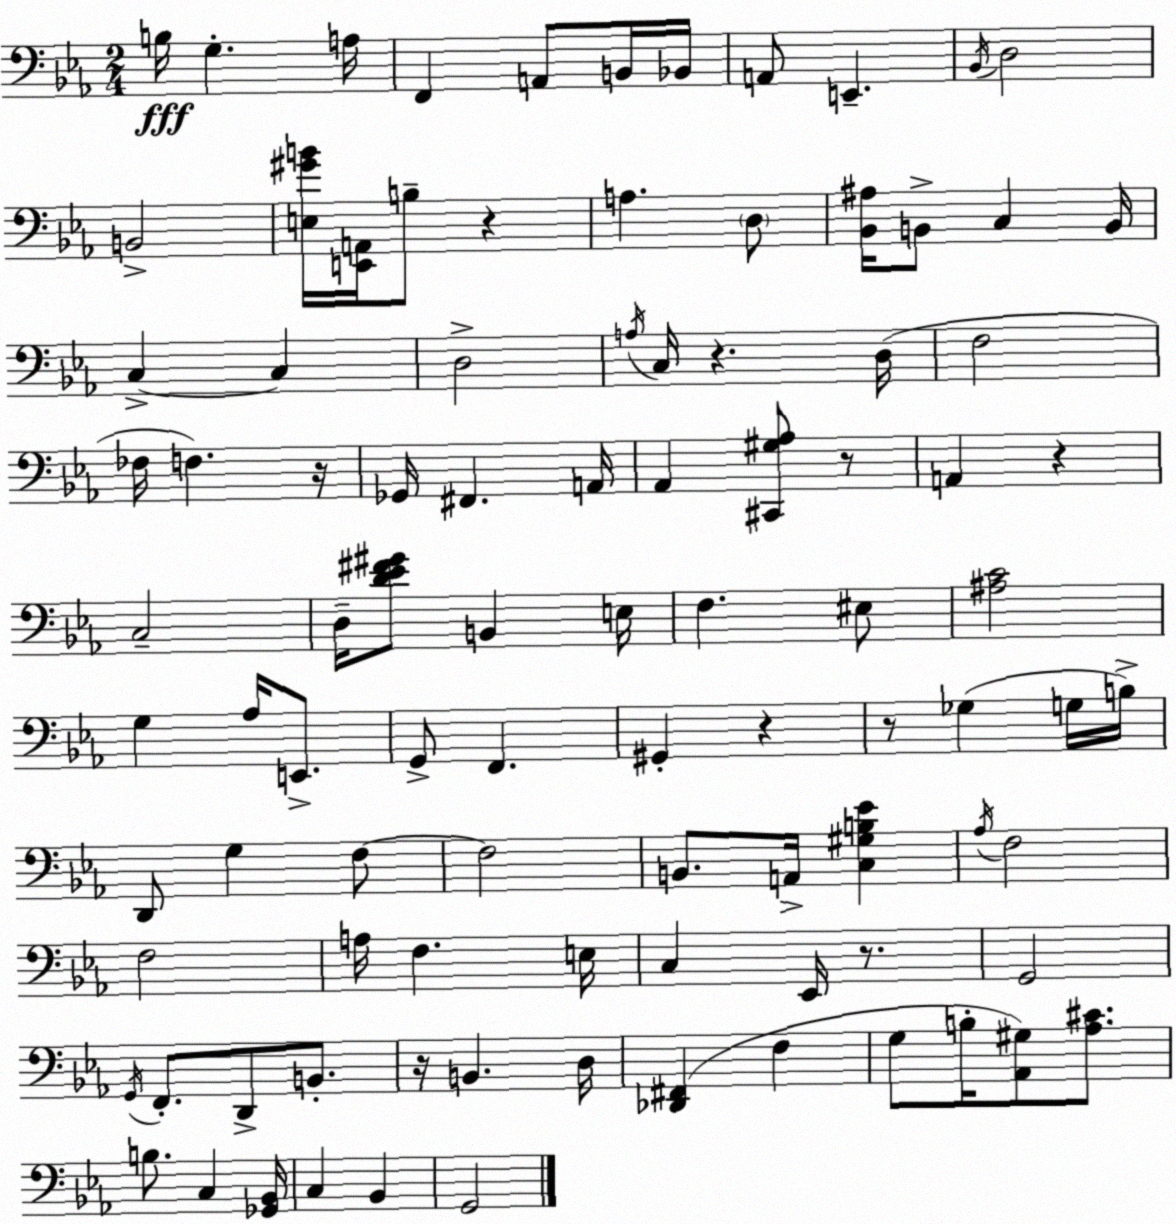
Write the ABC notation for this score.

X:1
T:
M:2/4
L:1/8
K:Cm clef=bass
!fff!=B,/2 .G,3 =A,/2 | F,,2 =A,, =B,,/2 _B,,/2 | =A,, !tenuto!=E,,3 | {/B,,/2} D,4 |
!accent!=B,,4 | [=E,^G=B]/2 [=E,,=A,,]/2 !tenuto!=B, z2 | =A,3 D, | [B,,^A,]/2 !accent!=B,, C,2 =B,,/2 |
!accent!C,2- C,2 | !accent!D,4 | {/=A,/2} C,/2 z3 (D,/2 | F,4 |
_F,/2 =F,3) z/2 | _G,,/2 ^F,,3 =A,,/2 | A,,2 [^C,,^G,A,] z | =A,,2 z2 |
!tenuto!C,4 | !tenuto!D,/2 [DE^F^G] =B,,2 =E,/2 | F,3 ^E, | [^A,C]4 |
G,2 A,/2 !accent!=E,,3/2 | !accent!G,, F,,3 | .^G,,2 z2 | z (_G,2 =G,/2 !accent!=B,/2) |
D,, G,2 F,- | F,4 | =B,,3/2 !accent!=A,,/2 [C,^G,=B,E]2 | {/A,/2} F,4 |
F,4 | =A,/2 F,3 =E,/2 | C,2 E,,/2 z3/2 | G,,4 |
{/G,,/2} .F,,3/2 !accent!D,, .=B,,3/2 | z/2 =B,,3 D,/2 | ([_D,,^F,,]2 =F,2 | G, .=B,/2 [A,,^G,]) [A,^C]3/2 |
=B,3/2 C,2 [_G,,_B,,]/2 | C,2 B,,2 | G,,4 |]